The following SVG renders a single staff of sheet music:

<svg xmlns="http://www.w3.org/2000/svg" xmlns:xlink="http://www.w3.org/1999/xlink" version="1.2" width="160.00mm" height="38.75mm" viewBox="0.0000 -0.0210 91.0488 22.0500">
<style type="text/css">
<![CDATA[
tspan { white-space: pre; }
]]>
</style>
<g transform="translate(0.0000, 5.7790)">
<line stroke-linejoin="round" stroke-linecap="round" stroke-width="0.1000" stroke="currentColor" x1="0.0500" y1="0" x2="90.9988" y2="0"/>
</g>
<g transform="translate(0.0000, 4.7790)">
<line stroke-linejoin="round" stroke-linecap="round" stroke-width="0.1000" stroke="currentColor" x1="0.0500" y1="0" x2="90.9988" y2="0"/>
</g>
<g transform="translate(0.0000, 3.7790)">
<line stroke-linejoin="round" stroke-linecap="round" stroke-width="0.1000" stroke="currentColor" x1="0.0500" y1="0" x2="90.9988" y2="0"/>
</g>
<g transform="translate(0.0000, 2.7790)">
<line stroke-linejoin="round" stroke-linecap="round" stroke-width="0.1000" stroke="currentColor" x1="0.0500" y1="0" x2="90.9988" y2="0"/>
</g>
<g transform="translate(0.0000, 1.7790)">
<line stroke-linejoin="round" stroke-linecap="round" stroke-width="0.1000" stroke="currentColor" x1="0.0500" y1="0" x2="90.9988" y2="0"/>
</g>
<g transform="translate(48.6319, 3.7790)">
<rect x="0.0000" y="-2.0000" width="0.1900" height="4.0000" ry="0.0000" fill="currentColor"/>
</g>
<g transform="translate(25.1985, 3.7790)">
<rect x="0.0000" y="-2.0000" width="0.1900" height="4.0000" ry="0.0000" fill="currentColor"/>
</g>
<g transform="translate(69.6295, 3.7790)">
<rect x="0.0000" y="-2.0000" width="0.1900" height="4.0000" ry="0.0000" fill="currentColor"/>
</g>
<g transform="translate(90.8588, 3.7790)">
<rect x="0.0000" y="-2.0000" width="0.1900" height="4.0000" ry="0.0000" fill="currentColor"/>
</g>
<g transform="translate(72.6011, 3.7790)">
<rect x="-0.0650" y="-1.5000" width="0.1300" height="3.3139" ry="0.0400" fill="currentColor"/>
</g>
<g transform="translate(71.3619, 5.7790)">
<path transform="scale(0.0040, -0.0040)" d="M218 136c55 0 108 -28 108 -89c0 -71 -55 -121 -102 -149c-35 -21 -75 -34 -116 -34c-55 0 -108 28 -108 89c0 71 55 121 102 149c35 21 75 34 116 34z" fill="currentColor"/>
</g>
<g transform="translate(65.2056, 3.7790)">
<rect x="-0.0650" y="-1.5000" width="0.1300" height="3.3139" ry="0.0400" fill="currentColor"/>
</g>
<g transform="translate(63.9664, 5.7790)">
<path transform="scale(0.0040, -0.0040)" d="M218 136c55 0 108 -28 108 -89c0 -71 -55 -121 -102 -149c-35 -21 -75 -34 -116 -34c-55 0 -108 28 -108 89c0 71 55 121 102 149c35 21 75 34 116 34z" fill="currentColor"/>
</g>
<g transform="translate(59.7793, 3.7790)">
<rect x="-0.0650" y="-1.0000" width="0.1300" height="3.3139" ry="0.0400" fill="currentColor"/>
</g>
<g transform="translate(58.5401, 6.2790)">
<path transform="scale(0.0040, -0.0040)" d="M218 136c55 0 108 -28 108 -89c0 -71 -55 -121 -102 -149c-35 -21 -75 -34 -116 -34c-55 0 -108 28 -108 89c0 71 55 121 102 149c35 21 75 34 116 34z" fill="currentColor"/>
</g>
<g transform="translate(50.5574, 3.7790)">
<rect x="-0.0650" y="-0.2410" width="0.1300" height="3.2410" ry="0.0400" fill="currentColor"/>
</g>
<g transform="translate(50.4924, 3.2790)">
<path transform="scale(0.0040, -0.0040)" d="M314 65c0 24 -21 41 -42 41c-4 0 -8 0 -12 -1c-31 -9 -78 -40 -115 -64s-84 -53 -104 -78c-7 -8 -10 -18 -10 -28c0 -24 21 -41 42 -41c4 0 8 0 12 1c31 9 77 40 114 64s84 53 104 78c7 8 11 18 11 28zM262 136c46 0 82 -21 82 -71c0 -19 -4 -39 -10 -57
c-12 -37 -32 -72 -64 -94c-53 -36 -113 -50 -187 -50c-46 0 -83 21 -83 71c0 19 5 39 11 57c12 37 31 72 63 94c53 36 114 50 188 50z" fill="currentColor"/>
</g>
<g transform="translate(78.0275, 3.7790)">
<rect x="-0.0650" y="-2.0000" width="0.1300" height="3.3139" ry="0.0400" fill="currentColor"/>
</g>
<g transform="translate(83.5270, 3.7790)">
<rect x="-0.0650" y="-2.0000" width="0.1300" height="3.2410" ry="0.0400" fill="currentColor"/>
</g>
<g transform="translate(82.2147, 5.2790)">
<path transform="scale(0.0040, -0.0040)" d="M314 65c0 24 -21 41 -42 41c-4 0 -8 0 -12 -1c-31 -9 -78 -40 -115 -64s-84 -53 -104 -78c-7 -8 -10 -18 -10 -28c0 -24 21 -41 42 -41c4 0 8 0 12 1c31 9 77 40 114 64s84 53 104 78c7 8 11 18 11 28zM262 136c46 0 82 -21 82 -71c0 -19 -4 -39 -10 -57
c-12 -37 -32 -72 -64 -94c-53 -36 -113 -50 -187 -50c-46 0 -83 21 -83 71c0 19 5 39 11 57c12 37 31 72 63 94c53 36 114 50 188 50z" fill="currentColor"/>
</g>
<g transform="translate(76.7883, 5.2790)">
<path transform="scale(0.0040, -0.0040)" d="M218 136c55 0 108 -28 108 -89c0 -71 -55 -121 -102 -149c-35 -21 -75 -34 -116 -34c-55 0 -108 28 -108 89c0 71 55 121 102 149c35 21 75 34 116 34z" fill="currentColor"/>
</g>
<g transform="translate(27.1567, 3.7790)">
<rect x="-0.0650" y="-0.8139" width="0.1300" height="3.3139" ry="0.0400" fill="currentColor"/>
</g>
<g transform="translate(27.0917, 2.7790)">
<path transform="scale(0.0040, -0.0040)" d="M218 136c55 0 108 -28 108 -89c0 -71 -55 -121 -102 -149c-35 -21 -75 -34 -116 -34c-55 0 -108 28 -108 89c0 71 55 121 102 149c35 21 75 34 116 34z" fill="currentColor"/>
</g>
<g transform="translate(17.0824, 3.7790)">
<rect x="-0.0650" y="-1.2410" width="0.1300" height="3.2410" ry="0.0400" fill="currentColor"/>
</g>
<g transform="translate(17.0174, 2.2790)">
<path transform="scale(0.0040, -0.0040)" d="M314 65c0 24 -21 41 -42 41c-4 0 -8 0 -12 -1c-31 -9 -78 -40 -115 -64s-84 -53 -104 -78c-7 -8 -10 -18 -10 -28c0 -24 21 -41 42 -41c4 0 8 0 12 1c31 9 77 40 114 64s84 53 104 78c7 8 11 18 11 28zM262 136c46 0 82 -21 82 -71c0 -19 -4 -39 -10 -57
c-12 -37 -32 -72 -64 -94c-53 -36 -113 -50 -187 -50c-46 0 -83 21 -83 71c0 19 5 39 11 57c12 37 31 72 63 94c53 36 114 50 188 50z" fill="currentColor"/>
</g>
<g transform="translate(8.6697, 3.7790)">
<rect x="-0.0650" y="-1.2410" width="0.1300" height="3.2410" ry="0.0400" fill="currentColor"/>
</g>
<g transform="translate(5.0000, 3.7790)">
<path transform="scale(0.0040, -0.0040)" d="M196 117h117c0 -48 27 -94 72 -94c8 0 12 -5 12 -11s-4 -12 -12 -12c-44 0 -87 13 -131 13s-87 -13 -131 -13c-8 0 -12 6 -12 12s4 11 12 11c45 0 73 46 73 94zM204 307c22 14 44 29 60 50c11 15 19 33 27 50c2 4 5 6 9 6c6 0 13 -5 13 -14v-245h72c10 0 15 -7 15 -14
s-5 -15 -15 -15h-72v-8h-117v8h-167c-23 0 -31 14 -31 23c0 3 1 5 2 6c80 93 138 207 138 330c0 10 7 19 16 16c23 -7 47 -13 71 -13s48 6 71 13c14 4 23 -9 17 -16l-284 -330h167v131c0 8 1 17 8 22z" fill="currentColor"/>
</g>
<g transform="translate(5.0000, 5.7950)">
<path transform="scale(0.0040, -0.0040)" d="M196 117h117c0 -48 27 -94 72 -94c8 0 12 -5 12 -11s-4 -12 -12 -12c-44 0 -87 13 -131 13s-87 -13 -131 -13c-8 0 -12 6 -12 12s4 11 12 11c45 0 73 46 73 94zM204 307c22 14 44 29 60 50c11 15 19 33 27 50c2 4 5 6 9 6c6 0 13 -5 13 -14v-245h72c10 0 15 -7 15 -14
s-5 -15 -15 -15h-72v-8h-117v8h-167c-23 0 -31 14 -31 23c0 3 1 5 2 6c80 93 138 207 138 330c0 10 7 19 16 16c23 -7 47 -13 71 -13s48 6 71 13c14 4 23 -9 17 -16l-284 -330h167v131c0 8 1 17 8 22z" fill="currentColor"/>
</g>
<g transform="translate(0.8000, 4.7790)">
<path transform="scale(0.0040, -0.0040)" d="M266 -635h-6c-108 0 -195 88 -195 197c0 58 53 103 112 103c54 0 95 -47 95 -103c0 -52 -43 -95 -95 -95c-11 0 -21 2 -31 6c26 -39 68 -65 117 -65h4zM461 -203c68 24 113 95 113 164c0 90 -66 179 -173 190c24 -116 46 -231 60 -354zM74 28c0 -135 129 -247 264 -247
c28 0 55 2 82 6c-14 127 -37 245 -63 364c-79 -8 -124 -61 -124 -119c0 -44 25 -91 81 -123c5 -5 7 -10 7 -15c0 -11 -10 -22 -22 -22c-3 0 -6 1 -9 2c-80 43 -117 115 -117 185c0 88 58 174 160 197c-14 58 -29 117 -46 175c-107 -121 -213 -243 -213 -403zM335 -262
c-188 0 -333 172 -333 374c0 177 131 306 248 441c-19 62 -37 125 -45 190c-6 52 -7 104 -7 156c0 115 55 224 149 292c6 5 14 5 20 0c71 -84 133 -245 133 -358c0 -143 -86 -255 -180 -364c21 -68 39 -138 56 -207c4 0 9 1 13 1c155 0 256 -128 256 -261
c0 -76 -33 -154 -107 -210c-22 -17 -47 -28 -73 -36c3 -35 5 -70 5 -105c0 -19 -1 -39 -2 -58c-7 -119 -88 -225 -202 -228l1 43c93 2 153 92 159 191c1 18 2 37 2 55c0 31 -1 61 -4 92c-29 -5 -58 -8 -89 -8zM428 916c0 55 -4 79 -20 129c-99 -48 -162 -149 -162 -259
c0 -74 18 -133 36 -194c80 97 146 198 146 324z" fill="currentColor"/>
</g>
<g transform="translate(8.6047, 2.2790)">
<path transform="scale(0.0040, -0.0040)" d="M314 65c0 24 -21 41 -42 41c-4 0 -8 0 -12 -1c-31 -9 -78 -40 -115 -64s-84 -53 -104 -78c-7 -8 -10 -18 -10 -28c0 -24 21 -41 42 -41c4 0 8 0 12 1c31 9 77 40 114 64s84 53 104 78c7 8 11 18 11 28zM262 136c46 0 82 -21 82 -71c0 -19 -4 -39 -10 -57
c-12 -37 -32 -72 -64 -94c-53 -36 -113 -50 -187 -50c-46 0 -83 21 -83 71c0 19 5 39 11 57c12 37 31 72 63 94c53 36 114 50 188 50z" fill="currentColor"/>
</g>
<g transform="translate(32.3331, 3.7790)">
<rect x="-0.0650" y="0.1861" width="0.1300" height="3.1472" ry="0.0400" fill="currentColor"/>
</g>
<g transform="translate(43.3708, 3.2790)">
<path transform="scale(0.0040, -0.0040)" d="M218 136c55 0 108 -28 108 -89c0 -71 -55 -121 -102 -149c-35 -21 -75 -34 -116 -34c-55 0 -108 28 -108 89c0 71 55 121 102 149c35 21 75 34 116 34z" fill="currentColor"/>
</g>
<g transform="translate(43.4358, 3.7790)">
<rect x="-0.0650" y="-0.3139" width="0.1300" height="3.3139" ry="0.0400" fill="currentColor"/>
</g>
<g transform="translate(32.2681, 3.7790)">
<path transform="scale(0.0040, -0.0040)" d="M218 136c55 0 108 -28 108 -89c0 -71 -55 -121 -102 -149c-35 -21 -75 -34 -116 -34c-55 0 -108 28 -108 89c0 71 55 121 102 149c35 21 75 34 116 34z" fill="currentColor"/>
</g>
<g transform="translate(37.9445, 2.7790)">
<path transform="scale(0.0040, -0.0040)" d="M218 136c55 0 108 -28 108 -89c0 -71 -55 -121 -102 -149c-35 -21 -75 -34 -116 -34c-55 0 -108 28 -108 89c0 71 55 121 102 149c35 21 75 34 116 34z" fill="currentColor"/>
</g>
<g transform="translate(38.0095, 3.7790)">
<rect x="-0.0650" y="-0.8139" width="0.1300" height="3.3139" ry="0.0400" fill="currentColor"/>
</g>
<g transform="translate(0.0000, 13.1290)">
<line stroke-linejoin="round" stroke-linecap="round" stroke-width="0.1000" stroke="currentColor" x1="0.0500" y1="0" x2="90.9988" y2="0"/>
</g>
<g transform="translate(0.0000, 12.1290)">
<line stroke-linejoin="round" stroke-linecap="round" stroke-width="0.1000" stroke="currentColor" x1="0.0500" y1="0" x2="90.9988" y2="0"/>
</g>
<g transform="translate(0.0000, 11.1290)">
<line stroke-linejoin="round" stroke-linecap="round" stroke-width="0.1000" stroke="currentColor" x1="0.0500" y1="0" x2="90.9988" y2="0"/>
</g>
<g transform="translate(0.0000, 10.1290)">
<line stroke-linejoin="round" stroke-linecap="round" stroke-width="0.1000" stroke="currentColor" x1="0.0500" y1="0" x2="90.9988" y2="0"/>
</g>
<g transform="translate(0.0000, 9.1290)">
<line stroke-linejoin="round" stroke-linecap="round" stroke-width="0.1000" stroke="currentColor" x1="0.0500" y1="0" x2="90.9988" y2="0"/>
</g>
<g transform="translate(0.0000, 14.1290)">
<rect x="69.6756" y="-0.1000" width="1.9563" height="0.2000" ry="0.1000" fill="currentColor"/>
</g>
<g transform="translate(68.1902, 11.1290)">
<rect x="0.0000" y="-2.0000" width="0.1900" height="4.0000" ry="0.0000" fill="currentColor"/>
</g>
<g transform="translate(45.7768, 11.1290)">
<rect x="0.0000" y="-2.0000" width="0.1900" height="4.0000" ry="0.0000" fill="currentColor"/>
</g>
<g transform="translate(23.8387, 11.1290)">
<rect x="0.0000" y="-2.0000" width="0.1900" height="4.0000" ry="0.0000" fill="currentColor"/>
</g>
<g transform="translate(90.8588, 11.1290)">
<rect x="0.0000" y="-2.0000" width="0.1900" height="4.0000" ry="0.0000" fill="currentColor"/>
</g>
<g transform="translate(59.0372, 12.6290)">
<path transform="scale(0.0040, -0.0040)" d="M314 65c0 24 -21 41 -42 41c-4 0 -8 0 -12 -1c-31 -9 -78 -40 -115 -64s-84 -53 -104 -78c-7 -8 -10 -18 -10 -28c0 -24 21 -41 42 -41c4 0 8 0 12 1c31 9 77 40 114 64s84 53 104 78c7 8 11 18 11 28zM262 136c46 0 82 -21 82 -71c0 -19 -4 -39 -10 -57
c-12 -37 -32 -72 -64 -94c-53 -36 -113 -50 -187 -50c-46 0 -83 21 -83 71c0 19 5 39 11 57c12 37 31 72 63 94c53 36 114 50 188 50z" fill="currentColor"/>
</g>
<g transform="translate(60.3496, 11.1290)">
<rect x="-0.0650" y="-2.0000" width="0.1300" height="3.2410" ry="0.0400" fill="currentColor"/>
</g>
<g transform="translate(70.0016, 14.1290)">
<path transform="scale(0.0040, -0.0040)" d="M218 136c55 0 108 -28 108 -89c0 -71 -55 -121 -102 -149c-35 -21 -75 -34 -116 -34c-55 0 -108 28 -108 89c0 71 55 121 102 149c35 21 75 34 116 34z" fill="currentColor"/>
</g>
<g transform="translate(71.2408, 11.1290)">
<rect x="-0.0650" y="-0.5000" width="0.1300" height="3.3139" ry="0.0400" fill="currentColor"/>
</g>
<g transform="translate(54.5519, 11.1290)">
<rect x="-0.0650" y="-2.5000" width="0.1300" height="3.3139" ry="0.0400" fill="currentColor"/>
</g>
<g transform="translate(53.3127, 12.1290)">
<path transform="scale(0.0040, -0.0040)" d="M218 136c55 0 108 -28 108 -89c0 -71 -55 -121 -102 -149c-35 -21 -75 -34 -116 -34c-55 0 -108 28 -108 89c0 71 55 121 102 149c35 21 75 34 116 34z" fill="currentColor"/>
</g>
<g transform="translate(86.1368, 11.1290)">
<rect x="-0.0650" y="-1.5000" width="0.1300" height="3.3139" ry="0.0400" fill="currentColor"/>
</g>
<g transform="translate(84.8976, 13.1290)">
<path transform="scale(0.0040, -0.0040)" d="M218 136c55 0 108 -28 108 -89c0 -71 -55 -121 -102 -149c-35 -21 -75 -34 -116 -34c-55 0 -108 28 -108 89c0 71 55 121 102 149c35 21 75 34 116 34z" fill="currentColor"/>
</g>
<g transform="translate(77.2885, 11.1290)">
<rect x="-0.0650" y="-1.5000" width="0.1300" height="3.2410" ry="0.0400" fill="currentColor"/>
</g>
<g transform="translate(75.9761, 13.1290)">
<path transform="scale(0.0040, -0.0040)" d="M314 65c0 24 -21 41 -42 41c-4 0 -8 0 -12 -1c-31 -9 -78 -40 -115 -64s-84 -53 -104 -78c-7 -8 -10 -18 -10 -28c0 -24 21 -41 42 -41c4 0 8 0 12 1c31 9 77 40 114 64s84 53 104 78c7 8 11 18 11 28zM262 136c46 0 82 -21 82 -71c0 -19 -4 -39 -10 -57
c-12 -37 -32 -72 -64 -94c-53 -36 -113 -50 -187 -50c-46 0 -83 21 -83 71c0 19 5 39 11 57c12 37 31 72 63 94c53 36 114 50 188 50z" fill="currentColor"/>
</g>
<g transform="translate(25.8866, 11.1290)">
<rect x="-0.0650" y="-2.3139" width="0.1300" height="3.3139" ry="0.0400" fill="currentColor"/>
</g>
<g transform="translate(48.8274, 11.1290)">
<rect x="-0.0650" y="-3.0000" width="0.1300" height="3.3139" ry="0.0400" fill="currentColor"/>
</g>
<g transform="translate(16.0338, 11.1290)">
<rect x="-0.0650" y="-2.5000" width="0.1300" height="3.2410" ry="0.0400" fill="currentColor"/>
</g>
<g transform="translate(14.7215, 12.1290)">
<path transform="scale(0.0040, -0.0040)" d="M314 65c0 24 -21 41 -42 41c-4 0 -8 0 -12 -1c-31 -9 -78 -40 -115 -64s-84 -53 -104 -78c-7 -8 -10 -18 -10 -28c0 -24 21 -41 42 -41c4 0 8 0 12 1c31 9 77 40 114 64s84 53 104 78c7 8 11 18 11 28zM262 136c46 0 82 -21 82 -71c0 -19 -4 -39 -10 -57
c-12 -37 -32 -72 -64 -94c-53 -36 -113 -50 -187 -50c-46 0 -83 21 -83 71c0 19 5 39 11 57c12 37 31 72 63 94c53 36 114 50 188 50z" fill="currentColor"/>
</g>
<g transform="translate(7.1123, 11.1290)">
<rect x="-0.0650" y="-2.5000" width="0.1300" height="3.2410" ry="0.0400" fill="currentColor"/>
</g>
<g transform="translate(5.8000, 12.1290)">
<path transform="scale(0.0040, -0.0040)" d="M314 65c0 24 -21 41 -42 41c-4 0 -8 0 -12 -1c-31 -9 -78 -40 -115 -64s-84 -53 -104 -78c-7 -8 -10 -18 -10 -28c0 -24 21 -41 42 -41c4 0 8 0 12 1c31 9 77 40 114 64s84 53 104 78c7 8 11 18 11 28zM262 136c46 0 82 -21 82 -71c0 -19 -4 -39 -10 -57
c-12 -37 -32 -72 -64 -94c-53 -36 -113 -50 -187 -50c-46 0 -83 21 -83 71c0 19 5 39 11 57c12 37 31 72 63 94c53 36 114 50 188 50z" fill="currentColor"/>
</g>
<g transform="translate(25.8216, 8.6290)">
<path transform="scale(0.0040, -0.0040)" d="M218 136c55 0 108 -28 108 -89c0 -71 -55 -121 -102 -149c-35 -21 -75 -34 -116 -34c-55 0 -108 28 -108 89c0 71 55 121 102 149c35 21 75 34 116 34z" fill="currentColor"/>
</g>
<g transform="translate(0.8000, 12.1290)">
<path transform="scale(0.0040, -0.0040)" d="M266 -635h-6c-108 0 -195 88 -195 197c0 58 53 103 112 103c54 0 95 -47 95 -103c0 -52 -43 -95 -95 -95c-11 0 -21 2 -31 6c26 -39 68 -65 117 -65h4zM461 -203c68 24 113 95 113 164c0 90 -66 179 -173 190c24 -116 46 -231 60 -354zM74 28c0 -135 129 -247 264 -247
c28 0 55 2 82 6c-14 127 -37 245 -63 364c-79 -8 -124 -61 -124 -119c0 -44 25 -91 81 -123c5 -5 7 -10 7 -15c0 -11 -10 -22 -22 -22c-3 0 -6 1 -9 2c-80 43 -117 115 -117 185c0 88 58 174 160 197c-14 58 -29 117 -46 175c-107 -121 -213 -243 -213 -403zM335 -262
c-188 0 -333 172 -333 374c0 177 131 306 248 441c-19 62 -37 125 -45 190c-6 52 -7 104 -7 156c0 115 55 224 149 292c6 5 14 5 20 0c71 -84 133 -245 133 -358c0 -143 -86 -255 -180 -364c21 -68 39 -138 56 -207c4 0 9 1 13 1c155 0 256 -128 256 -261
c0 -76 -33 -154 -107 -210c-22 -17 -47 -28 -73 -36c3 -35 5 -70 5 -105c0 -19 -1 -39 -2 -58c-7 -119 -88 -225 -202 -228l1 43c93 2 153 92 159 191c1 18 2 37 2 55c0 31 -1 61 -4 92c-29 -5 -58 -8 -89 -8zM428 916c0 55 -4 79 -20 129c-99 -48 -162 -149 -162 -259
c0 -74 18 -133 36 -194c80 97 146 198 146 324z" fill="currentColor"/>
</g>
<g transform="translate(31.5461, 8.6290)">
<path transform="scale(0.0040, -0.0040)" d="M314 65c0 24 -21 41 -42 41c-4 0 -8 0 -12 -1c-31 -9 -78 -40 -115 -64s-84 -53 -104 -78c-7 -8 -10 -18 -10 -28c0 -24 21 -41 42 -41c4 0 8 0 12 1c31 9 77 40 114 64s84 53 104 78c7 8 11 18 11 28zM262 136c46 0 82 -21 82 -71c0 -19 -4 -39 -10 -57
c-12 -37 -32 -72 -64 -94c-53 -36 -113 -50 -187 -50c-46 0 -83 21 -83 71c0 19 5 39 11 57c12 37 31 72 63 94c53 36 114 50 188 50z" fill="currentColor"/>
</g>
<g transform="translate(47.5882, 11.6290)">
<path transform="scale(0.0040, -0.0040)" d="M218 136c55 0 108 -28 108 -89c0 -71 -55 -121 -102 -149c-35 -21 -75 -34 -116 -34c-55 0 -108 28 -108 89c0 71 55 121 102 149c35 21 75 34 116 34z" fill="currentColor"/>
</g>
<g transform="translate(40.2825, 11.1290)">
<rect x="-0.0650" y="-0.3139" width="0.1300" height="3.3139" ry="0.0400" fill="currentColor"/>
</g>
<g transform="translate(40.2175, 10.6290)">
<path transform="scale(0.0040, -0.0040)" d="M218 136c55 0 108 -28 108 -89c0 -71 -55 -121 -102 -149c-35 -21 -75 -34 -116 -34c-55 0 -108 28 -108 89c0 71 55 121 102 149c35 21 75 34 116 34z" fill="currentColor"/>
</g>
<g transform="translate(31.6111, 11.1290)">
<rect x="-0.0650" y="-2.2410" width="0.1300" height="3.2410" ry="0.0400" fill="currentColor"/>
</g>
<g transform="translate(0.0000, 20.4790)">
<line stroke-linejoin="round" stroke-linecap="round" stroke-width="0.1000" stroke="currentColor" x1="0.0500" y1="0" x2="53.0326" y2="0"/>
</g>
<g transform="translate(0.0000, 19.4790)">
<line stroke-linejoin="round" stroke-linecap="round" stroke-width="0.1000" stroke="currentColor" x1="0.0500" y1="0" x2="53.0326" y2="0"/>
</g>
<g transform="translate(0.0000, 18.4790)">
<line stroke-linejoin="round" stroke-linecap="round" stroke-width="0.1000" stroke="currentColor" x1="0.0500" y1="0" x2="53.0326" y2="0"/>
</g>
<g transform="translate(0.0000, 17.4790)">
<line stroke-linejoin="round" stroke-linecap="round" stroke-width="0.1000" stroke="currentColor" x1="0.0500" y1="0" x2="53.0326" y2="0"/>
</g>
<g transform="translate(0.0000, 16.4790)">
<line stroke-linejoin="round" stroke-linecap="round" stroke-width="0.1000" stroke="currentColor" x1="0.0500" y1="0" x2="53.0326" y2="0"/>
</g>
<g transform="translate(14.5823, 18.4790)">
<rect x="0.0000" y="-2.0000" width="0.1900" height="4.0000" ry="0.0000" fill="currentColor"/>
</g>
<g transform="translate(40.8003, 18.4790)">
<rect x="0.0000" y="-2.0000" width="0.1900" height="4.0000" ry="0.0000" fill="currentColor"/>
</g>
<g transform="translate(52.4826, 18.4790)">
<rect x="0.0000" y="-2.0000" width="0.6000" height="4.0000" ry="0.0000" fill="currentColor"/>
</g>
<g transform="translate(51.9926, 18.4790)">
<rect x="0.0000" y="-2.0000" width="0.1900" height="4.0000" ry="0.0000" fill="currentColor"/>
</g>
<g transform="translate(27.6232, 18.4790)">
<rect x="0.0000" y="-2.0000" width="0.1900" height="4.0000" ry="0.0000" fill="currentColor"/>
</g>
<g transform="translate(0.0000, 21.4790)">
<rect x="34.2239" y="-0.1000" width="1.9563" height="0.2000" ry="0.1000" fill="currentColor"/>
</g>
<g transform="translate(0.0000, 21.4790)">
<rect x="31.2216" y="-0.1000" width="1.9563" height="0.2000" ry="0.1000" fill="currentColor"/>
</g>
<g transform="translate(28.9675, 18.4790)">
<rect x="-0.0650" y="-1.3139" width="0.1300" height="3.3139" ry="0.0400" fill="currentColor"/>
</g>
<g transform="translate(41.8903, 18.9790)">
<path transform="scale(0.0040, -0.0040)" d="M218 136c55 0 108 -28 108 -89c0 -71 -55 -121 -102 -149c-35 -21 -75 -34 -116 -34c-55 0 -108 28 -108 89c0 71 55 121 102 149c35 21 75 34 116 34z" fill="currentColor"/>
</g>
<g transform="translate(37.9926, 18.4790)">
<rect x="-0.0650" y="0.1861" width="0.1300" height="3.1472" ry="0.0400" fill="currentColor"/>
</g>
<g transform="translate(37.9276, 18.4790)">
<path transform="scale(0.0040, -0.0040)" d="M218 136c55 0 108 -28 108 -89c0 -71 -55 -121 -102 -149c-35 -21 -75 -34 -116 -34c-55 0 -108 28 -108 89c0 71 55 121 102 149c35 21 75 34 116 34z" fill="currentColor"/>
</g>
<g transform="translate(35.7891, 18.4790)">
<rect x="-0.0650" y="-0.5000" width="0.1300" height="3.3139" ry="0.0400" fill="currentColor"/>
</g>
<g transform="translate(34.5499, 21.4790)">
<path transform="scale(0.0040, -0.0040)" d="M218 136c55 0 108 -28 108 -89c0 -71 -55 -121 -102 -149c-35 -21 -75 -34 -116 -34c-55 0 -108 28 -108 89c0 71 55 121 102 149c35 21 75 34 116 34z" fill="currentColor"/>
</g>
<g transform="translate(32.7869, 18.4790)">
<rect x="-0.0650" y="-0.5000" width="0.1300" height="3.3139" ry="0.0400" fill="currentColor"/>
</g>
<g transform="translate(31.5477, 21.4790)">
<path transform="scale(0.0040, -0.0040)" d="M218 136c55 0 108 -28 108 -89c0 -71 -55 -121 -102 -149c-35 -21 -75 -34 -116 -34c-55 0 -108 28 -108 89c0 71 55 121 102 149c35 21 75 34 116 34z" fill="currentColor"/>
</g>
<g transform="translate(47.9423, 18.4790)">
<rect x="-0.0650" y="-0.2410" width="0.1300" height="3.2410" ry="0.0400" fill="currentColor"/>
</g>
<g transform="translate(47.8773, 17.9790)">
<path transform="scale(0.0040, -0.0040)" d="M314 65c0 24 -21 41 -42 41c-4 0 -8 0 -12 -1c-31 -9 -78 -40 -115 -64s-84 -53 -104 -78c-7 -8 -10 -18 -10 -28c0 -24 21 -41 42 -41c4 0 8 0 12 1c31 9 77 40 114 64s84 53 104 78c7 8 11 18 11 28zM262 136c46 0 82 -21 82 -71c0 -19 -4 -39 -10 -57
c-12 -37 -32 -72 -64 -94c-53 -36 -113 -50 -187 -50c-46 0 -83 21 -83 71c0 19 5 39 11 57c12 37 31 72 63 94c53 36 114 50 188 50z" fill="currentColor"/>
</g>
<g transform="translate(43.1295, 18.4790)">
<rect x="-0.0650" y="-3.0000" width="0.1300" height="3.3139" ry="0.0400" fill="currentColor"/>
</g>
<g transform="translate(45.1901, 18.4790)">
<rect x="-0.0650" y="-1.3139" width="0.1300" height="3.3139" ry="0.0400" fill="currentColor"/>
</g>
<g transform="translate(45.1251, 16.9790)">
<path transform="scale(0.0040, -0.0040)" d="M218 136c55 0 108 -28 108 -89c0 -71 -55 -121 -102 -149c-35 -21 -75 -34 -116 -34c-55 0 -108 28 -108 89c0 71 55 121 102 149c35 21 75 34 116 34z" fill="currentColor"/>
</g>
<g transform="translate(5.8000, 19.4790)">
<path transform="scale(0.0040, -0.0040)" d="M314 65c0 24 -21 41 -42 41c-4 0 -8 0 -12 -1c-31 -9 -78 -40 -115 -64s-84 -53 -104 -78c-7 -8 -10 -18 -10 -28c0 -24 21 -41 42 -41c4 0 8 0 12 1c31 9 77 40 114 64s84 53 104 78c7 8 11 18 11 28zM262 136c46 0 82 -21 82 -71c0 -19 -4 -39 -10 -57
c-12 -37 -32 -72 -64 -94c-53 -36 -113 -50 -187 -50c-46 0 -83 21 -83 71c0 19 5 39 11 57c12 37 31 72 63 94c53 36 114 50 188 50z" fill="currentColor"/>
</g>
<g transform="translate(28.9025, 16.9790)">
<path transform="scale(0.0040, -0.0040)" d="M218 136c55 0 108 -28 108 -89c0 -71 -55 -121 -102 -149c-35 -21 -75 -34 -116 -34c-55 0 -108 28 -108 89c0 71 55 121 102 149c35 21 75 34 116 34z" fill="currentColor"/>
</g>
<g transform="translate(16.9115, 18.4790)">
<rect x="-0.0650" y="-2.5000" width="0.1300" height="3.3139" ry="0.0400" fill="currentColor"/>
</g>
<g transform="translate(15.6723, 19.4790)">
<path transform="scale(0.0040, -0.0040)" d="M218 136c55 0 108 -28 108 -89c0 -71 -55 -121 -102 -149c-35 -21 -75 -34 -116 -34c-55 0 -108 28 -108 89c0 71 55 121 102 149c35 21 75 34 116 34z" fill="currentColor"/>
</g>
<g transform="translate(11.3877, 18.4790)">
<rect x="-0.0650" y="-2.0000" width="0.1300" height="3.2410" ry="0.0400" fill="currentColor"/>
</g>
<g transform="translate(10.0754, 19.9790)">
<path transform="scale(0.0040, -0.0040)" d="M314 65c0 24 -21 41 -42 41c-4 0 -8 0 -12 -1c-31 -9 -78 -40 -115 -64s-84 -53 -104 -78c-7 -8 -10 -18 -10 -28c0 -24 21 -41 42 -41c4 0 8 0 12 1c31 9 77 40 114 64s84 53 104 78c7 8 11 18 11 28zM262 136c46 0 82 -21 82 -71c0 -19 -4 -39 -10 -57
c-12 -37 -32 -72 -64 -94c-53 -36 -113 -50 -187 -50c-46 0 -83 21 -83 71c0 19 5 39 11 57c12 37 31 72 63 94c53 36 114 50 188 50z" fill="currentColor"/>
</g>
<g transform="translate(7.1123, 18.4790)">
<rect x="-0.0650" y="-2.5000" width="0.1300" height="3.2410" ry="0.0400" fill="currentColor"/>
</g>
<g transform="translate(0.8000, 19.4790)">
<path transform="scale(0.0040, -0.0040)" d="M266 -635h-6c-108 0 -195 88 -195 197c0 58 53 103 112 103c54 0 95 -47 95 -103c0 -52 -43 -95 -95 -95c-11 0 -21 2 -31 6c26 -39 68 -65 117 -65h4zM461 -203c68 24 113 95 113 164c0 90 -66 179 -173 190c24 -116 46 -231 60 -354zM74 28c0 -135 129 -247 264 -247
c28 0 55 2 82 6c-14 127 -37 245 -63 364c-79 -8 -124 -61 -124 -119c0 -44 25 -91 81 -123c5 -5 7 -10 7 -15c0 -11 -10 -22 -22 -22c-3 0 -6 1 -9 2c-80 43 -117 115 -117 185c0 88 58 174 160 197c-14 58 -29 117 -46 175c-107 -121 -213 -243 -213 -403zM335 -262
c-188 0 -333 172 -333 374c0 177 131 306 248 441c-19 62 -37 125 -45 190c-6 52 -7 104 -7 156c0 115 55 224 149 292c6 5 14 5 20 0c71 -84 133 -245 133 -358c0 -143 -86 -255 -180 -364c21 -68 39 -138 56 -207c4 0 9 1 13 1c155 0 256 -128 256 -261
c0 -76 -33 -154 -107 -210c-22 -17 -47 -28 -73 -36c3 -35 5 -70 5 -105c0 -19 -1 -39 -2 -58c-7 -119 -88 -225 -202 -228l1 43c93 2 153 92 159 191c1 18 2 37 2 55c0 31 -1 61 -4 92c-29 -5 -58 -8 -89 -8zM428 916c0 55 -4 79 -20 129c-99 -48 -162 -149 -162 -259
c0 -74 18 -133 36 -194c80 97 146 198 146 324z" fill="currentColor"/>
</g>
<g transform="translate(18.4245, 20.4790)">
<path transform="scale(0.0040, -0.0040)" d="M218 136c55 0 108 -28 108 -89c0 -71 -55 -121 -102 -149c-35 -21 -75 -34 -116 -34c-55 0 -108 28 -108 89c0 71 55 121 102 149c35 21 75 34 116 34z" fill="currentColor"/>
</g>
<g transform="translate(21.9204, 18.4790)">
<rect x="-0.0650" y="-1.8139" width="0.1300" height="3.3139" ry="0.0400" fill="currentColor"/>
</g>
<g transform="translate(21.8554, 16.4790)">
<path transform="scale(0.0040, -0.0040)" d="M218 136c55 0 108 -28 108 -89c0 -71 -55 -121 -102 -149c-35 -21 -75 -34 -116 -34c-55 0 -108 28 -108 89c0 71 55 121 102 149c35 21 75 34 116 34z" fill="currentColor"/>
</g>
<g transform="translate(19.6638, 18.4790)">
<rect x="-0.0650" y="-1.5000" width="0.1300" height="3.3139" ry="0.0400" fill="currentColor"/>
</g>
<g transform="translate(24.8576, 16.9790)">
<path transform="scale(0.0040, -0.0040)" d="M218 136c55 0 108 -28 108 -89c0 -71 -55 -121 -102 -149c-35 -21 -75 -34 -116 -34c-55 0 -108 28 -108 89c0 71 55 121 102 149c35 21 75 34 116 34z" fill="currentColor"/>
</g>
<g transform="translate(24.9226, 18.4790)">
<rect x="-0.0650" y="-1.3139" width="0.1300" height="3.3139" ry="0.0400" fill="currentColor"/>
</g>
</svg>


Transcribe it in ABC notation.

X:1
T:
M:4/4
L:1/8
K:C
e4 e4 | d2 B2 d2 c2 | c4 D2 E2 | E2 F2 F4 |
G4 G4 | g2 g4 c2 | A2 G2 F4 | C2 E4 E2 |
G4 F4 | G2 E2 f2 e2 | e2 C2 C2 B2 | A2 e2 c4 |]